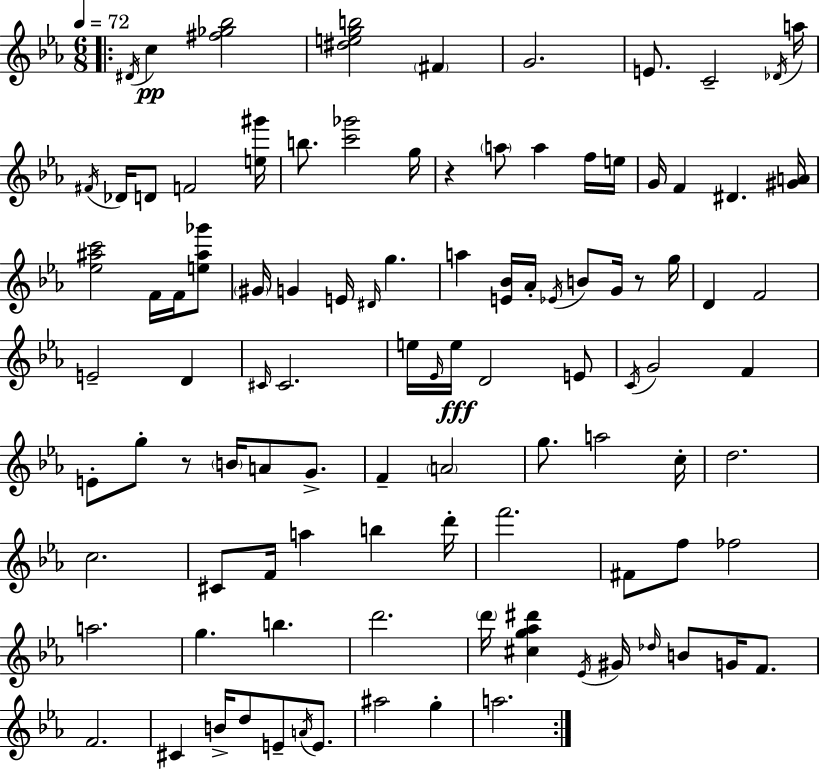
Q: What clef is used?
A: treble